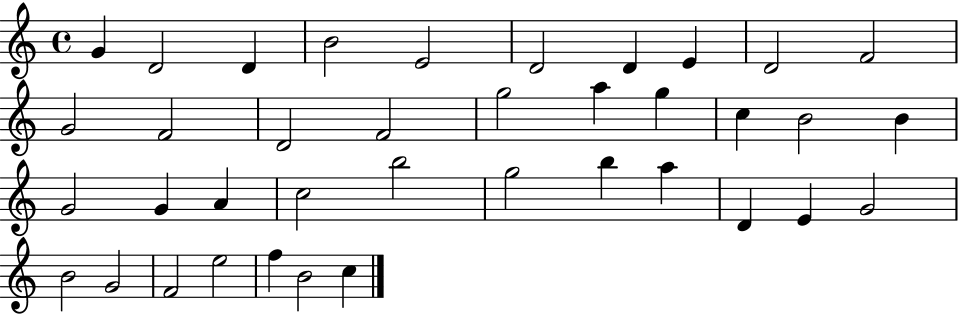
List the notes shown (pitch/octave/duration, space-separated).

G4/q D4/h D4/q B4/h E4/h D4/h D4/q E4/q D4/h F4/h G4/h F4/h D4/h F4/h G5/h A5/q G5/q C5/q B4/h B4/q G4/h G4/q A4/q C5/h B5/h G5/h B5/q A5/q D4/q E4/q G4/h B4/h G4/h F4/h E5/h F5/q B4/h C5/q